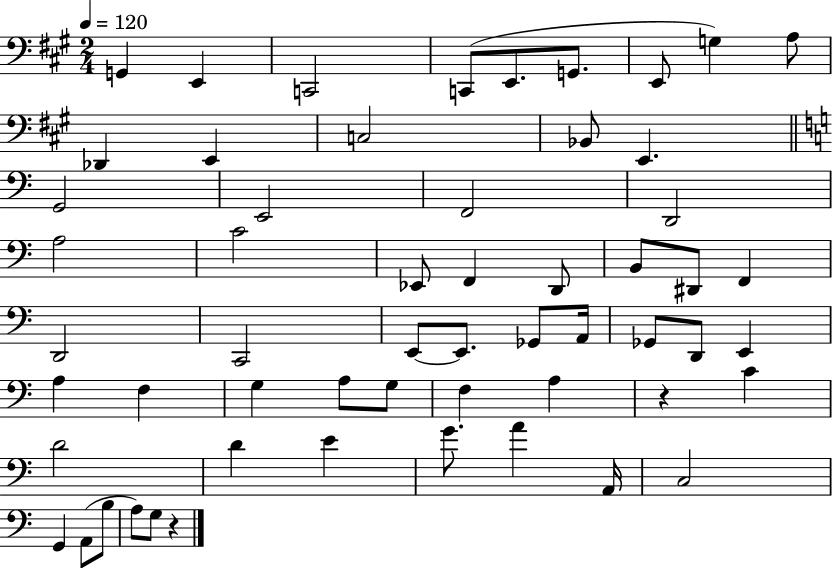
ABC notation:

X:1
T:
M:2/4
L:1/8
Q:1/4=120
K:A clef=bass
=G,,2 E,,2 | =C,,4 | (=C,, E,,3/2 =G,,3/2 | E,, =G,2) A, |
_D,,2 E,,2 | =C,4 | _B,, E,,3 ||
K:C clef=bass
G,,4 | E,,4 | F,,4 | D,,4 |
A,4 | C4 | _E,, F,,2 D,, | B,, ^D,, F,,2 |
D,,4 | C,,4 | E,,- E,,3/2 _G,, A,,/2 | _G,, D,, E,,2 |
A,2 F,2 | G,2 A, G, | F,2 A,2 | z2 C2 |
D4 | D2 E2 | G3/2 A2 A,,/2 | C,4 |
G,,2 (A,, B, | A,) G, z2 |]